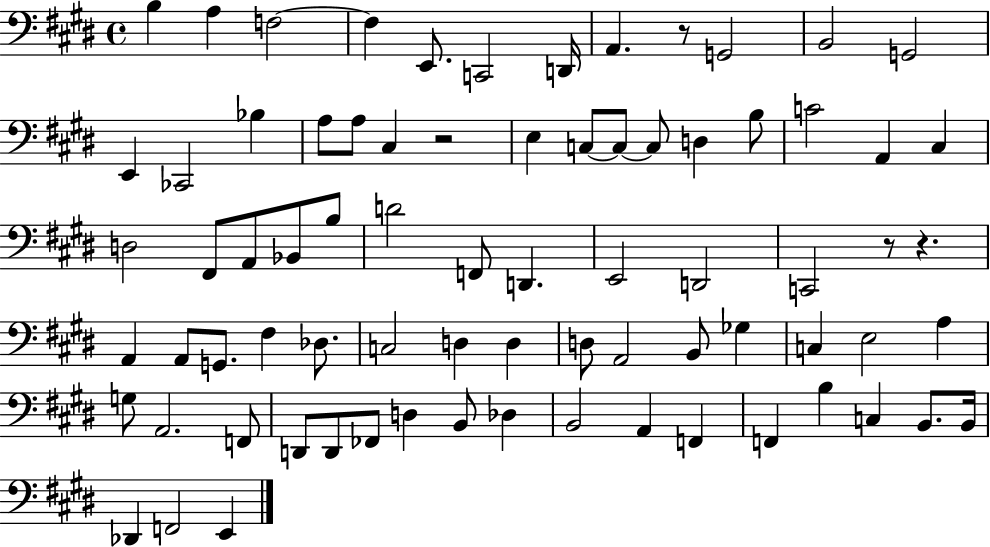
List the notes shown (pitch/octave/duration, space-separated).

B3/q A3/q F3/h F3/q E2/e. C2/h D2/s A2/q. R/e G2/h B2/h G2/h E2/q Cb2/h Bb3/q A3/e A3/e C#3/q R/h E3/q C3/e C3/e C3/e D3/q B3/e C4/h A2/q C#3/q D3/h F#2/e A2/e Bb2/e B3/e D4/h F2/e D2/q. E2/h D2/h C2/h R/e R/q. A2/q A2/e G2/e. F#3/q Db3/e. C3/h D3/q D3/q D3/e A2/h B2/e Gb3/q C3/q E3/h A3/q G3/e A2/h. F2/e D2/e D2/e Fb2/e D3/q B2/e Db3/q B2/h A2/q F2/q F2/q B3/q C3/q B2/e. B2/s Db2/q F2/h E2/q